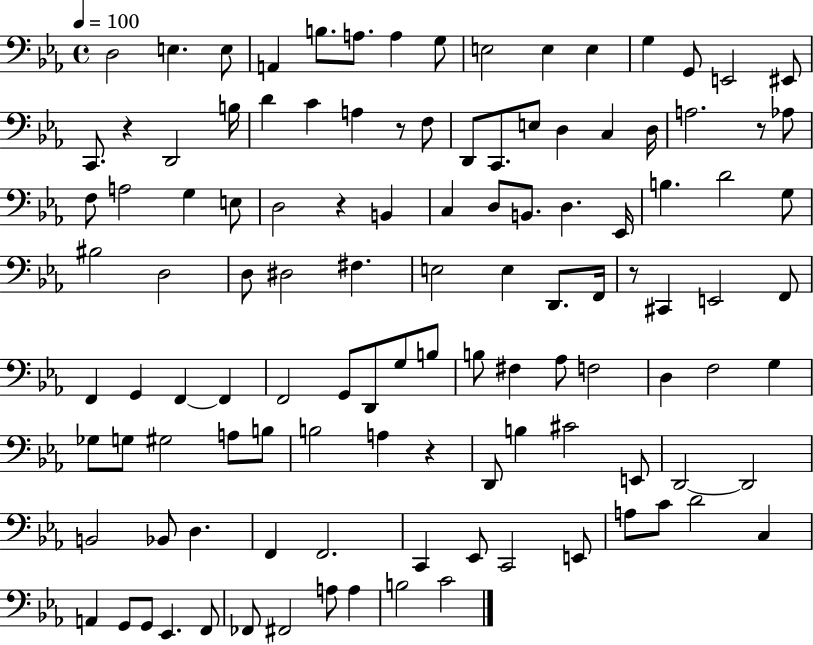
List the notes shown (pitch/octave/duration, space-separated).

D3/h E3/q. E3/e A2/q B3/e. A3/e. A3/q G3/e E3/h E3/q E3/q G3/q G2/e E2/h E#2/e C2/e. R/q D2/h B3/s D4/q C4/q A3/q R/e F3/e D2/e C2/e. E3/e D3/q C3/q D3/s A3/h. R/e Ab3/e F3/e A3/h G3/q E3/e D3/h R/q B2/q C3/q D3/e B2/e. D3/q. Eb2/s B3/q. D4/h G3/e B#3/h D3/h D3/e D#3/h F#3/q. E3/h E3/q D2/e. F2/s R/e C#2/q E2/h F2/e F2/q G2/q F2/q F2/q F2/h G2/e D2/e G3/e B3/e B3/e F#3/q Ab3/e F3/h D3/q F3/h G3/q Gb3/e G3/e G#3/h A3/e B3/e B3/h A3/q R/q D2/e B3/q C#4/h E2/e D2/h D2/h B2/h Bb2/e D3/q. F2/q F2/h. C2/q Eb2/e C2/h E2/e A3/e C4/e D4/h C3/q A2/q G2/e G2/e Eb2/q. F2/e Fb2/e F#2/h A3/e A3/q B3/h C4/h